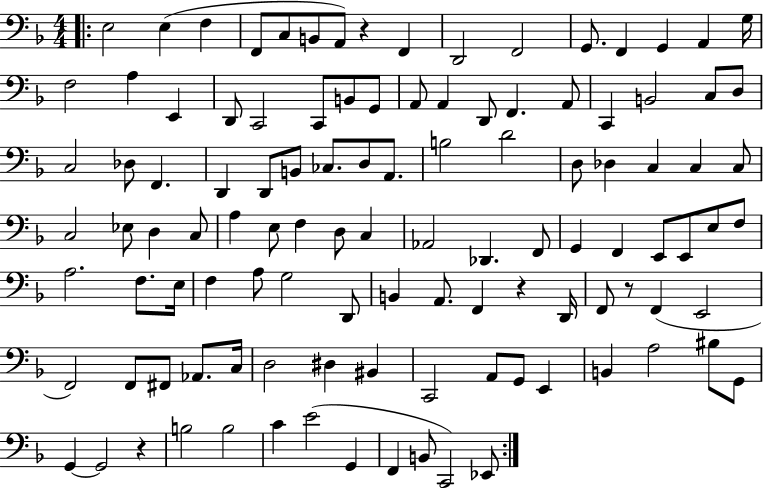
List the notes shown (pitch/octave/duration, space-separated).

E3/h E3/q F3/q F2/e C3/e B2/e A2/e R/q F2/q D2/h F2/h G2/e. F2/q G2/q A2/q G3/s F3/h A3/q E2/q D2/e C2/h C2/e B2/e G2/e A2/e A2/q D2/e F2/q. A2/e C2/q B2/h C3/e D3/e C3/h Db3/e F2/q. D2/q D2/e B2/e Cb3/e. D3/e A2/e. B3/h D4/h D3/e Db3/q C3/q C3/q C3/e C3/h Eb3/e D3/q C3/e A3/q E3/e F3/q D3/e C3/q Ab2/h Db2/q. F2/e G2/q F2/q E2/e E2/e E3/e F3/e A3/h. F3/e. E3/s F3/q A3/e G3/h D2/e B2/q A2/e. F2/q R/q D2/s F2/e R/e F2/q E2/h F2/h F2/e F#2/e Ab2/e. C3/s D3/h D#3/q B#2/q C2/h A2/e G2/e E2/q B2/q A3/h B#3/e G2/e G2/q G2/h R/q B3/h B3/h C4/q E4/h G2/q F2/q B2/e C2/h Eb2/e